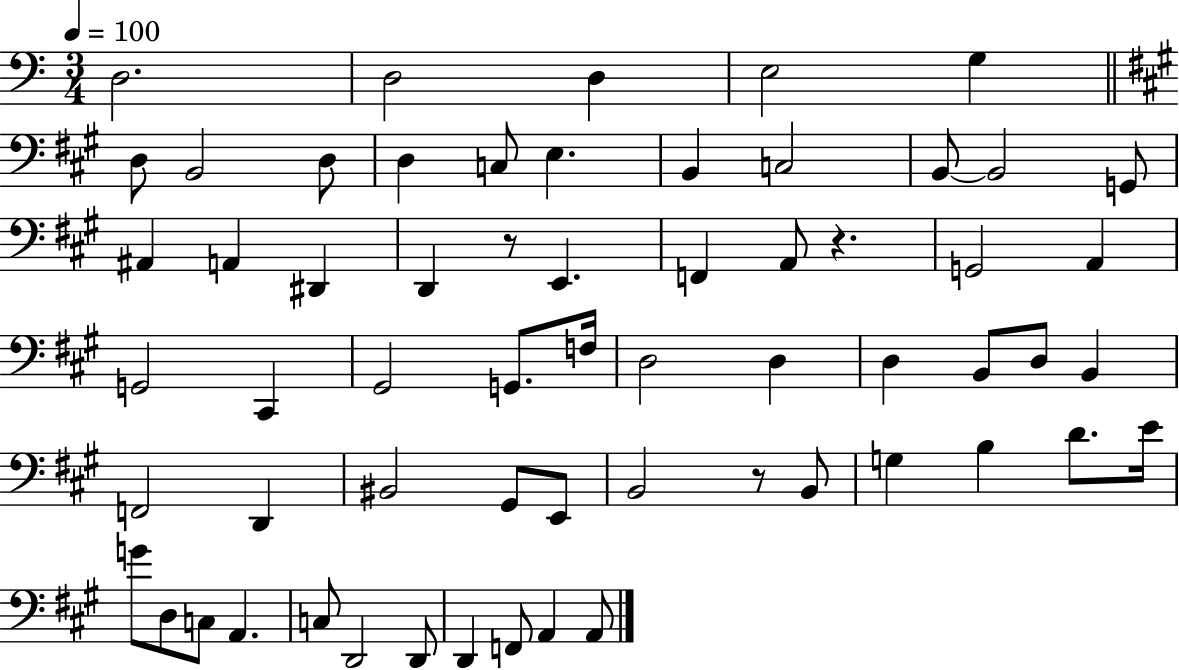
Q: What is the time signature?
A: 3/4